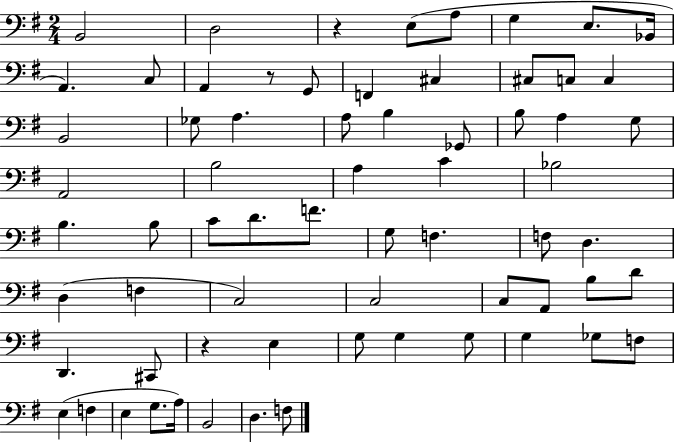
B2/h D3/h R/q E3/e A3/e G3/q E3/e. Bb2/s A2/q. C3/e A2/q R/e G2/e F2/q C#3/q C#3/e C3/e C3/q B2/h Gb3/e A3/q. A3/e B3/q Gb2/e B3/e A3/q G3/e A2/h B3/h A3/q C4/q Bb3/h B3/q. B3/e C4/e D4/e. F4/e. G3/e F3/q. F3/e D3/q. D3/q F3/q C3/h C3/h C3/e A2/e B3/e D4/e D2/q. C#2/e R/q E3/q G3/e G3/q G3/e G3/q Gb3/e F3/e E3/q F3/q E3/q G3/e. A3/s B2/h D3/q. F3/e